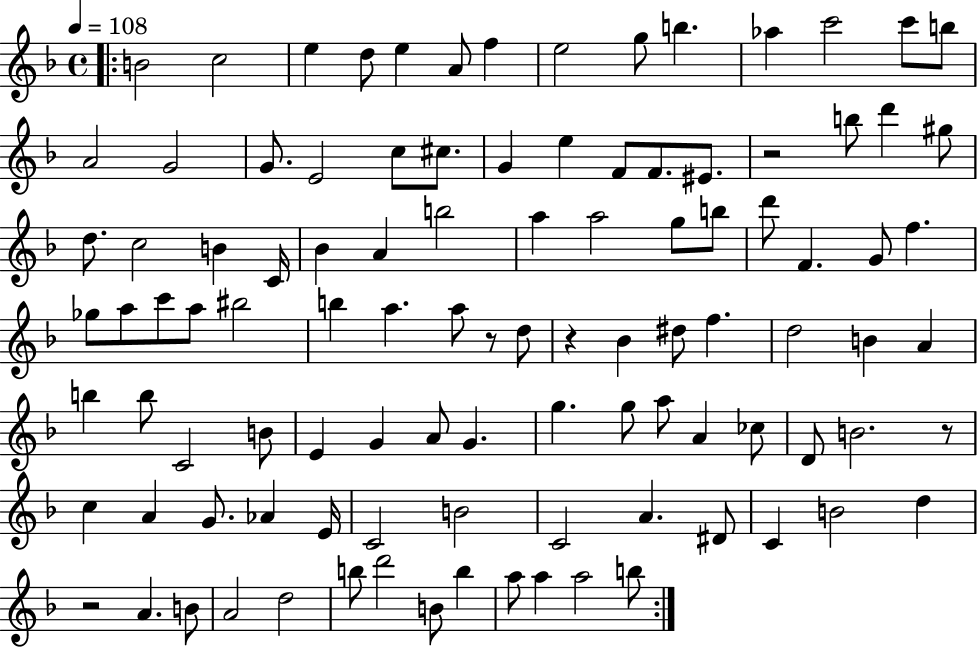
X:1
T:
M:C
L:1/8
Q:1/4=108
K:F
|: =B4 c4 | e2 d e2 A f2 | e4 g =b3 | _a2 c'4 c' =b |
A4 G4 | G3/2 E4 c ^c3/2 | G2 e2 F F3/2 ^E3/2 | z4 =b d'2 ^g |
d3/2 c4 =B2 C/2 | B2 A2 =b4 | a2 a4 g =b | d' F3 G f3 |
_g a c' a ^b4 | =b2 a3 a z d | z2 B2 ^d f3 | d4 =B2 A2 |
=b2 =b C4 =B | E2 G2 A G3 | g3 g a A2 _c | D =B6 z |
c2 A2 G3/2 _A2 E/2 | C4 =B4 | C4 A3 ^D | C2 =B4 d2 |
z4 A3 =B | A4 d4 | =b d'4 =B =b2 | a a2 a4 =b :|